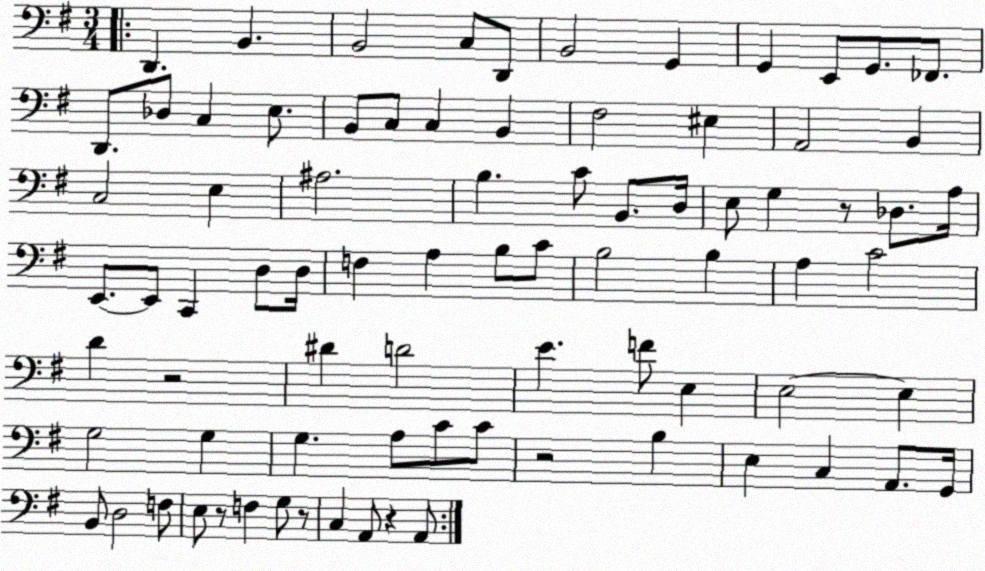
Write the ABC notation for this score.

X:1
T:
M:3/4
L:1/8
K:G clef=bass
|: D,,3 B,,3 | B,,4 C, D,, | B,,4 G,,2 | G,,2 E,, G,,3/2 _F,,3/2 |
D,,3/2 _D, C,2 E,3/2 | B,, C, C,2 B,,2 | F,4 ^E,2 | A,,4 B,,2 |
C,4 E,2 | ^A,6 | B,3 C B,,3/2 D,/2 | E, G,2 z _D,3/2 A,/2 |
E,,3/2- E,, C,,2 D, D,/2 | =F,2 A,2 B, C | B,4 B,2 | A,2 C4 |
D2 z4 | ^D2 =D4 | E3 =F E,2 | E,4- E,2 |
G,4 G,2 | G,3 A, C C | z4 B,2 | E,2 C,2 A,,3/2 G,,/2 |
B,, D,4 =F, | E, z =F,2 G, z | C,2 A,, z2 A,, :|